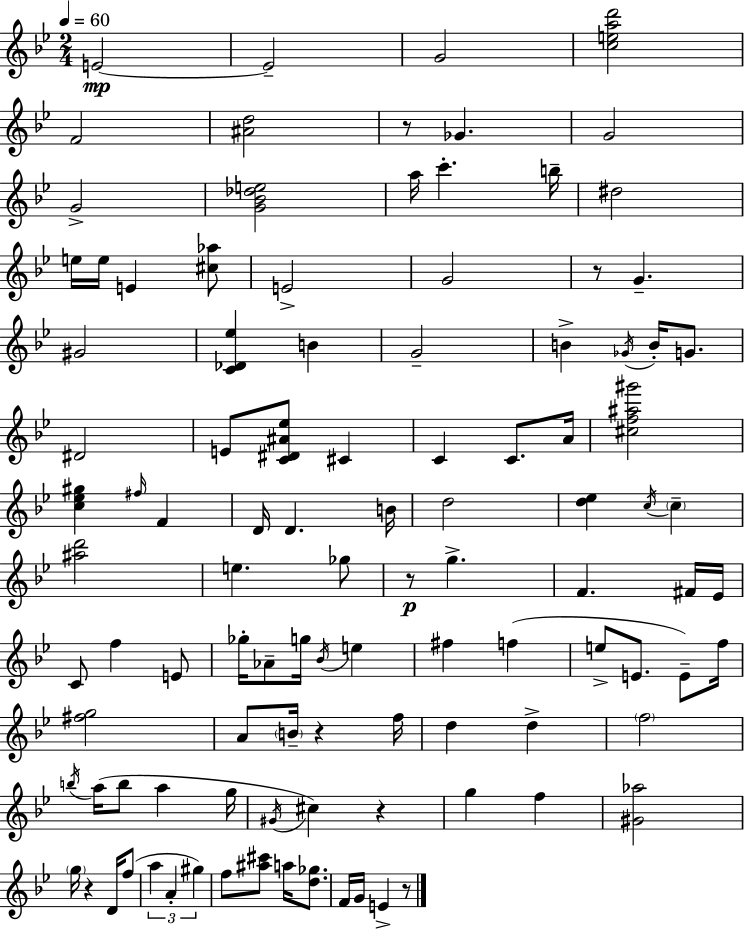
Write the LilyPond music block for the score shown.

{
  \clef treble
  \numericTimeSignature
  \time 2/4
  \key bes \major
  \tempo 4 = 60
  e'2~\mp | e'2-- | g'2 | <c'' e'' a'' d'''>2 | \break f'2 | <ais' d''>2 | r8 ges'4. | g'2 | \break g'2-> | <g' bes' des'' e''>2 | a''16 c'''4.-. b''16-- | dis''2 | \break e''16 e''16 e'4 <cis'' aes''>8 | e'2-> | g'2 | r8 g'4.-- | \break gis'2 | <c' des' ees''>4 b'4 | g'2-- | b'4-> \acciaccatura { ges'16 } b'16-. g'8. | \break dis'2 | e'8 <c' dis' ais' ees''>8 cis'4 | c'4 c'8. a'16 | <cis'' f'' ais'' gis'''>2 | \break <c'' ees'' gis''>4 \grace { fis''16 } f'4 | d'16 d'4. b'16 | d''2 | <d'' ees''>4 \acciaccatura { c''16 } \parenthesize c''4-- | \break <ais'' d'''>2 | e''4. ges''8 | r8\p g''4.-> | f'4. fis'16 ees'16 | \break c'8 f''4 e'8 | ges''16-. aes'8-- g''16 \acciaccatura { bes'16 } e''4 | fis''4 f''4( | e''8-> e'8. e'8--) f''16 | \break <fis'' g''>2 | a'8 \parenthesize b'16-- r4 f''16 | d''4 d''4-> | \parenthesize f''2 | \break \acciaccatura { b''16 } a''16( b''8 a''4 g''16 | \acciaccatura { gis'16 } cis''4) r4 | g''4 f''4 | <gis' aes''>2 | \break \parenthesize g''16 r4 d'16 f''8( | \tuplet 3/2 { a''4 a'4-. gis''4) } | f''8 <ais'' cis'''>8 a''16 <d'' ges''>8. | f'16 g'16 e'4-> r8 | \break \bar "|."
}